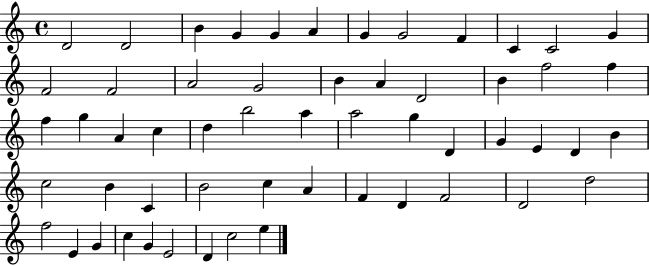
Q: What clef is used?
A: treble